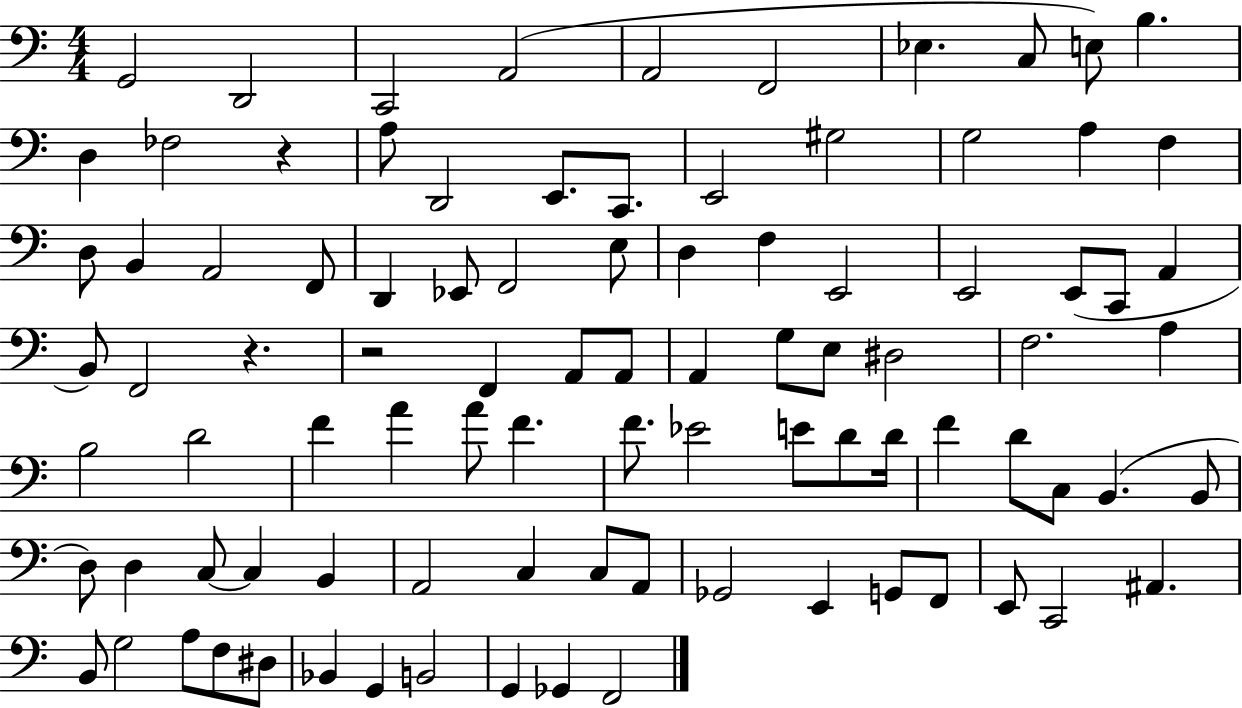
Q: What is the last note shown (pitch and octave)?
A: F2